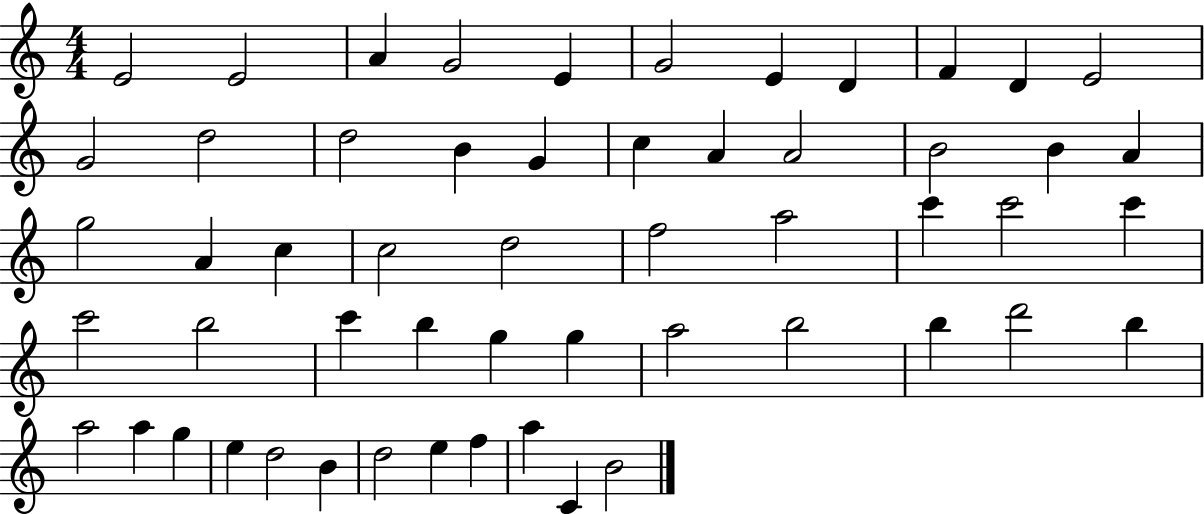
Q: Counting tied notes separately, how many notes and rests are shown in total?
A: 55